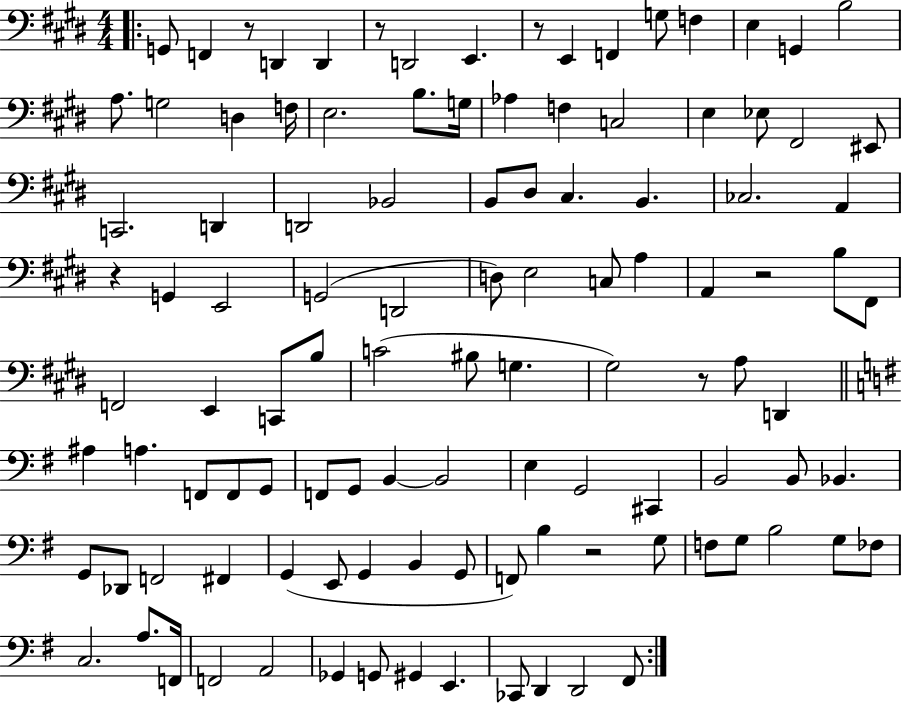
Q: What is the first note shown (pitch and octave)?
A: G2